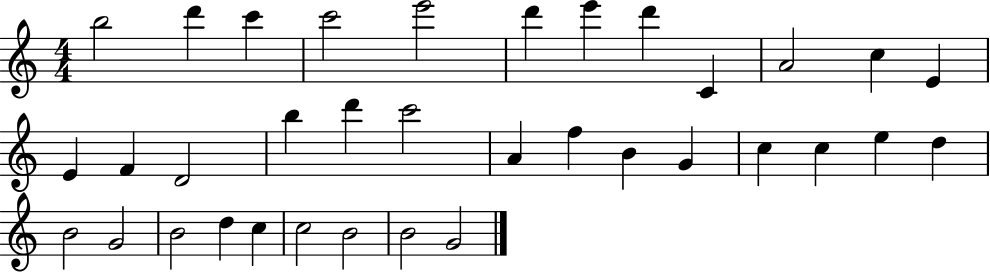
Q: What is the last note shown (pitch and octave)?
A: G4